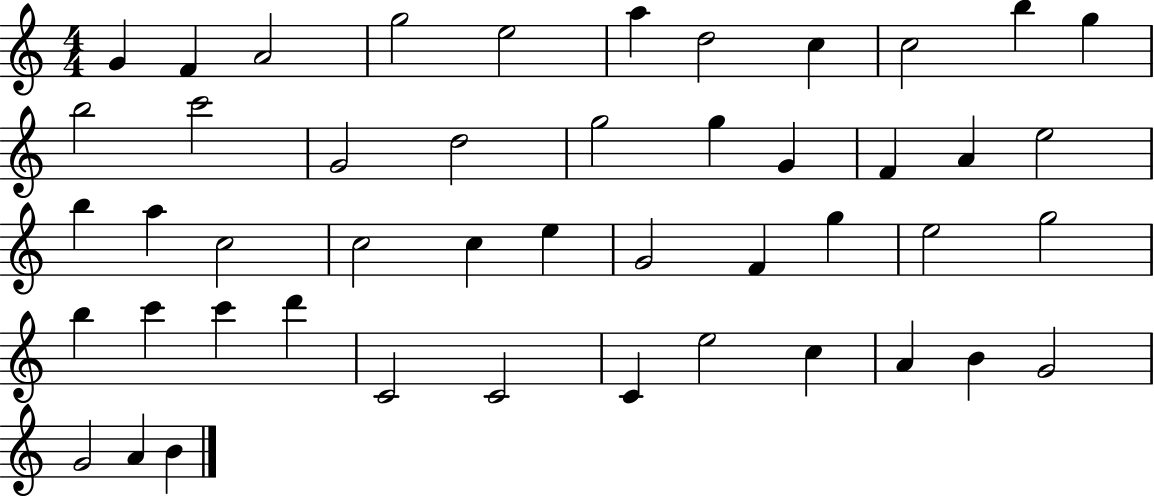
X:1
T:
M:4/4
L:1/8
K:C
G2 F2 A4 | g4 e4 | a2 d4 c2 | c4 b2 g2 |
b4 c'4 | G4 d4 | g4 g2 G2 | F2 A2 e4 |
b2 a2 c4 | c4 c2 e2 | G4 F2 g2 | e4 g4 |
b2 c'2 c'2 d'2 | C4 C4 | C2 e4 c2 | A2 B2 G4 |
G4 A2 B2 |]